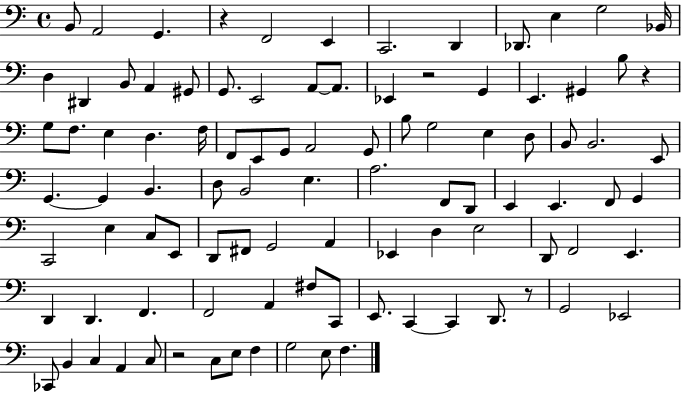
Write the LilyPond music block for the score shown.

{
  \clef bass
  \time 4/4
  \defaultTimeSignature
  \key c \major
  b,8 a,2 g,4. | r4 f,2 e,4 | c,2. d,4 | des,8. e4 g2 bes,16 | \break d4 dis,4 b,8 a,4 gis,8 | g,8. e,2 a,8~ a,8. | ees,4 r2 g,4 | e,4. gis,4 b8 r4 | \break g8 f8. e4 d4. f16 | f,8 e,8 g,8 a,2 g,8 | b8 g2 e4 d8 | b,8 b,2. e,8 | \break g,4.~ g,4 b,4. | d8 b,2 e4. | a2. f,8 d,8 | e,4 e,4. f,8 g,4 | \break c,2 e4 c8 e,8 | d,8 fis,8 g,2 a,4 | ees,4 d4 e2 | d,8 f,2 e,4. | \break d,4 d,4. f,4. | f,2 a,4 fis8 c,8 | e,8. c,4~ c,4 d,8. r8 | g,2 ees,2 | \break ces,8 b,4 c4 a,4 c8 | r2 c8 e8 f4 | g2 e8 f4. | \bar "|."
}